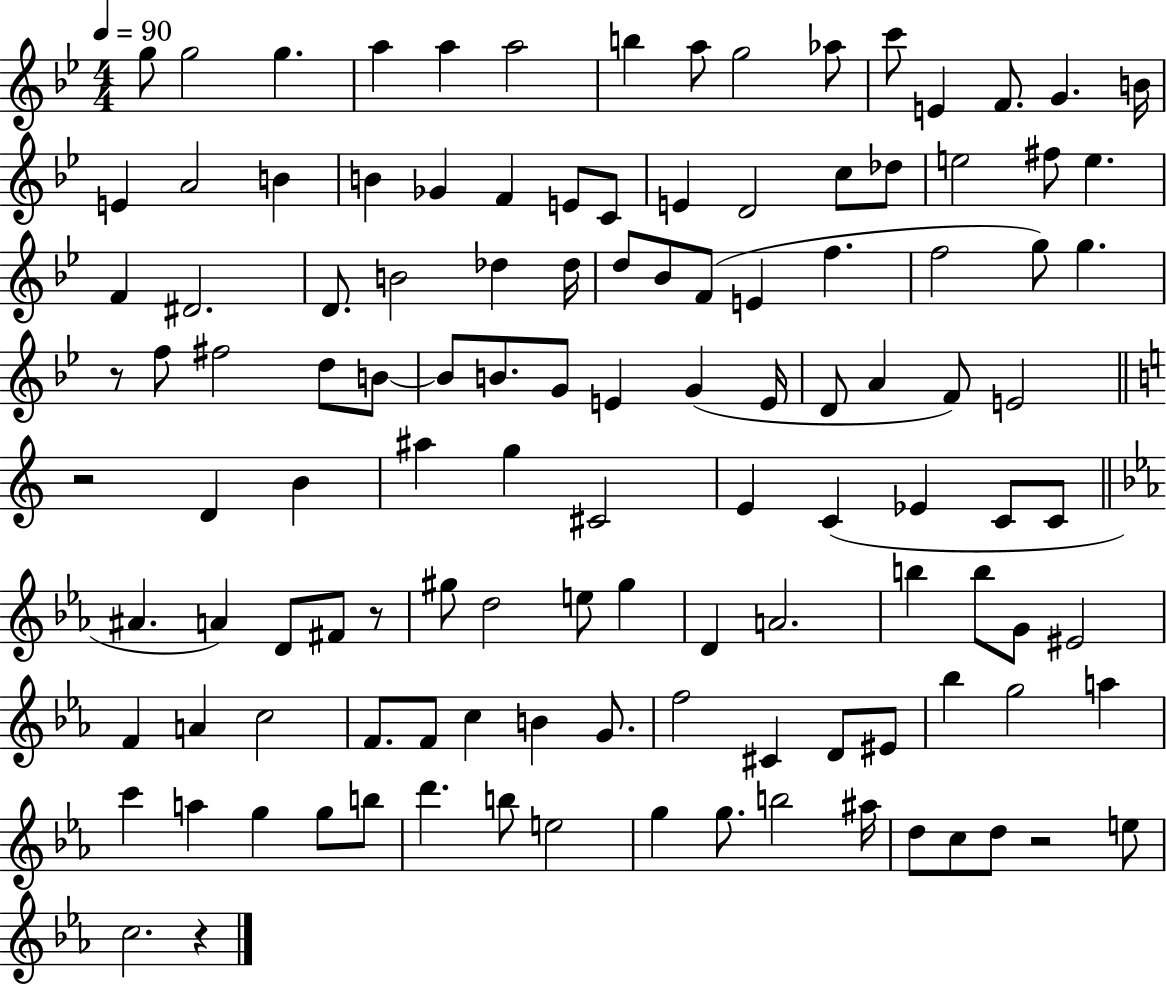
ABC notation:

X:1
T:
M:4/4
L:1/8
Q:1/4=90
K:Bb
g g4 g3 | a2 a2 a4 | =b2 a g4 _a | c' =E2 F3/2 G3 =B/2 |
=E2 A4 =B2 | =B2 _G2 F2 =E C | =E2 D4 c _d | =e4 ^f =e3 |
F2 ^D6 | D3/2 =B4 _d2 _d/2 | d B (F =E2 f3 | f4 g) g3 |
z f ^f4 d =B- | =B =B3/2 G =E2 (G2 =E/2 | D A2 F) =E4 ||
K:Am
z4 D2 B2 | ^a2 g2 ^C4 | E2 (C2 _E2 C C ||
K:Cm
^A3 =A2) D ^F z | ^g d4 =e ^g2 | D2 =A6 | =b2 =b G ^E4 |
F2 =A2 c4 | F3/2 F c2 =B2 G3/2 | f4 ^C2 D ^E | b2 g4 =a2 |
c'2 =a2 g2 g =b | d'3 =b =e4 | g2 g3/2 =b4 ^a/2 | d c d z4 =e |
c6 z2 |]